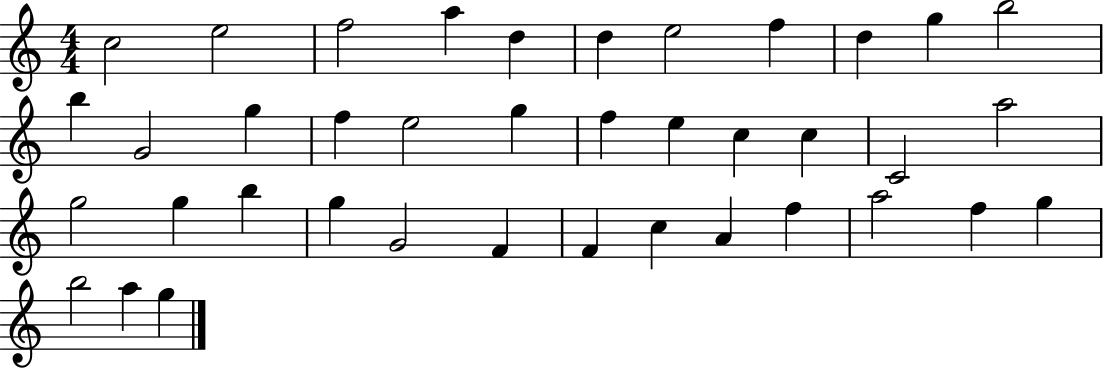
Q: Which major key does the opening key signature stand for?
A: C major